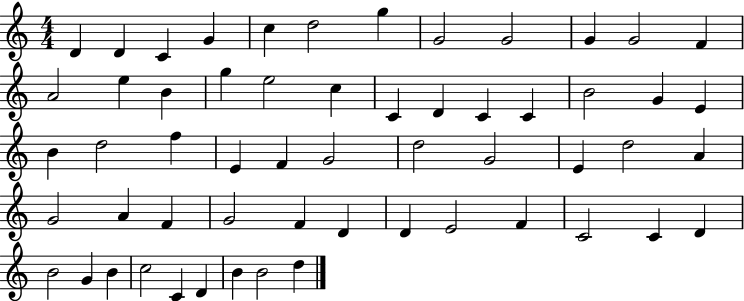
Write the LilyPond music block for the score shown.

{
  \clef treble
  \numericTimeSignature
  \time 4/4
  \key c \major
  d'4 d'4 c'4 g'4 | c''4 d''2 g''4 | g'2 g'2 | g'4 g'2 f'4 | \break a'2 e''4 b'4 | g''4 e''2 c''4 | c'4 d'4 c'4 c'4 | b'2 g'4 e'4 | \break b'4 d''2 f''4 | e'4 f'4 g'2 | d''2 g'2 | e'4 d''2 a'4 | \break g'2 a'4 f'4 | g'2 f'4 d'4 | d'4 e'2 f'4 | c'2 c'4 d'4 | \break b'2 g'4 b'4 | c''2 c'4 d'4 | b'4 b'2 d''4 | \bar "|."
}